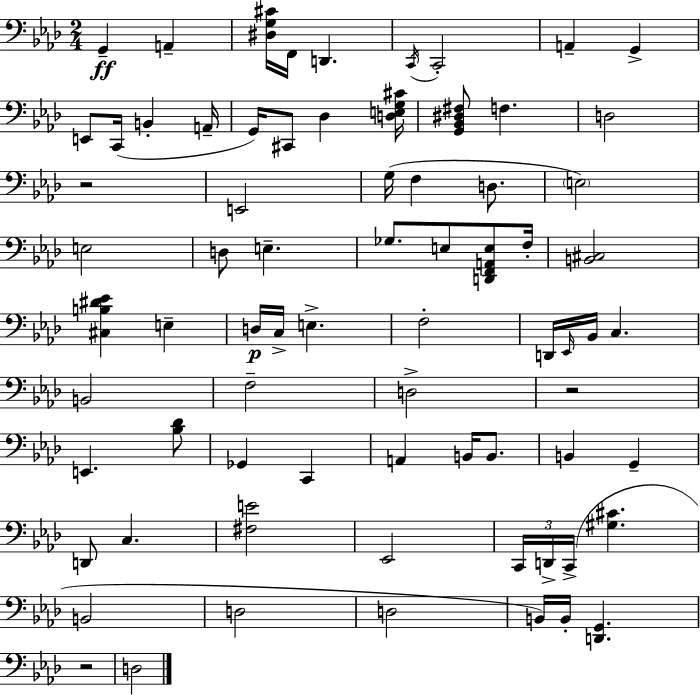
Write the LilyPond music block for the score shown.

{
  \clef bass
  \numericTimeSignature
  \time 2/4
  \key f \minor
  g,4--\ff a,4-- | <dis g cis'>16 f,16 d,4. | \acciaccatura { c,16 } c,2-. | a,4-- g,4-> | \break e,8 c,16( b,4-. a,16-- | g,16) cis,8 des4 <d e g cis'>16 | <g, bes, dis fis>8 f4. | d2 | \break r2 | e,2 | g16( f4 d8. | \parenthesize e2) | \break e2 | d8 e4.-- | ges8. e8 <d, f, a, e>8 f16-. | <b, cis>2 | \break <cis b dis' ees'>4 e4-- | d16\p c16-> e4.-> | f2-. | d,16 \grace { ees,16 } bes,16 c4. | \break b,2 | f2-- | d2-> | r2 | \break e,4. <bes des'>8 | ges,4 c,4 | a,4 b,16 b,8. | b,4 g,4-- | \break d,8 c4. | <fis e'>2 | ees,2 | \tuplet 3/2 { c,16 d,16-> c,16->( } <gis cis'>4. | \break b,2 | d2 | d2 | b,16) b,16-. <d, g,>4. | \break r2 | d2 | \bar "|."
}